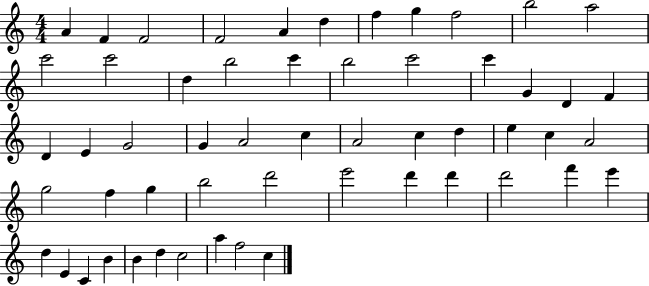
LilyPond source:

{
  \clef treble
  \numericTimeSignature
  \time 4/4
  \key c \major
  a'4 f'4 f'2 | f'2 a'4 d''4 | f''4 g''4 f''2 | b''2 a''2 | \break c'''2 c'''2 | d''4 b''2 c'''4 | b''2 c'''2 | c'''4 g'4 d'4 f'4 | \break d'4 e'4 g'2 | g'4 a'2 c''4 | a'2 c''4 d''4 | e''4 c''4 a'2 | \break g''2 f''4 g''4 | b''2 d'''2 | e'''2 d'''4 d'''4 | d'''2 f'''4 e'''4 | \break d''4 e'4 c'4 b'4 | b'4 d''4 c''2 | a''4 f''2 c''4 | \bar "|."
}